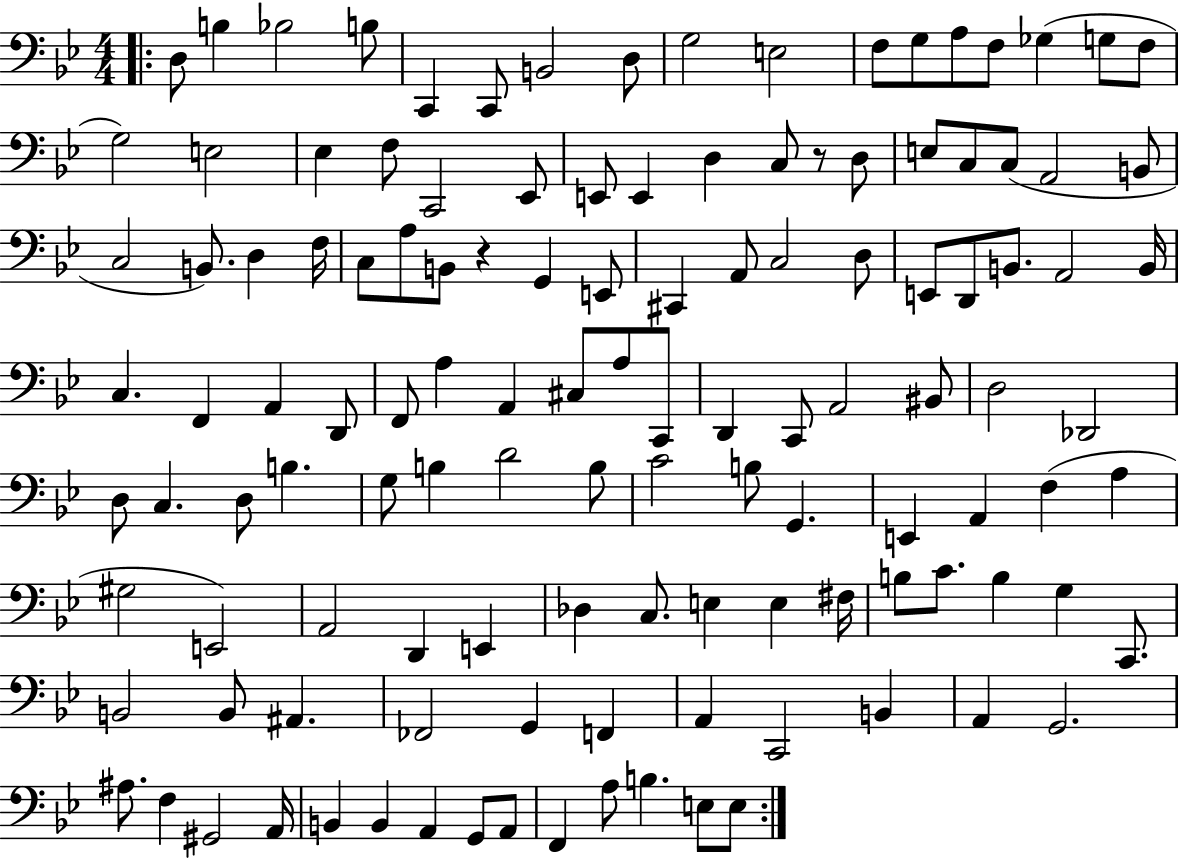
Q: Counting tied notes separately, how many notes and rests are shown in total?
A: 124